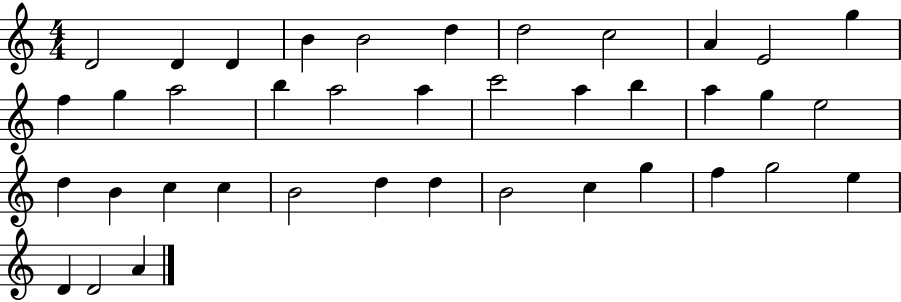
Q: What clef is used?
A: treble